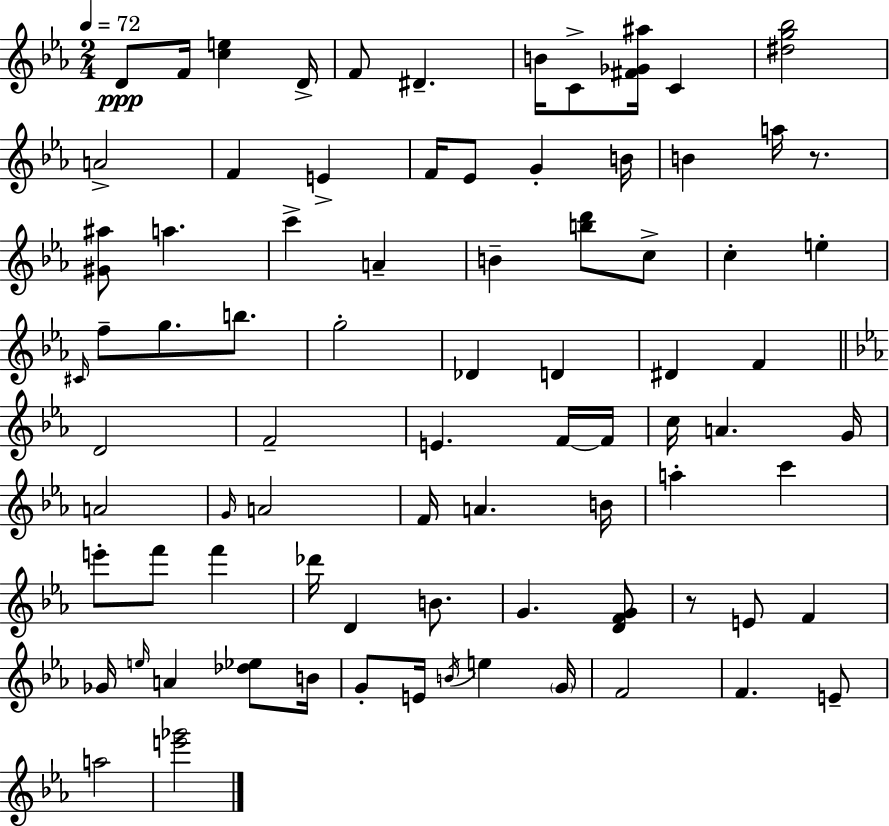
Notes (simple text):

D4/e F4/s [C5,E5]/q D4/s F4/e D#4/q. B4/s C4/e [F#4,Gb4,A#5]/s C4/q [D#5,G5,Bb5]/h A4/h F4/q E4/q F4/s Eb4/e G4/q B4/s B4/q A5/s R/e. [G#4,A#5]/e A5/q. C6/q A4/q B4/q [B5,D6]/e C5/e C5/q E5/q {C#4/s} F5/e G5/e. B5/e. G5/h Db4/q D4/q D#4/q F4/q D4/h F4/h E4/q. F4/s F4/s C5/s A4/q. G4/s A4/h {G4/s} A4/h F4/s A4/q. B4/s A5/q C6/q E6/e F6/e F6/q Db6/s D4/q B4/e. G4/q. [D4,F4,G4]/e R/e E4/e F4/q Gb4/s {E5/s} A4/q [Db5,Eb5]/e B4/s G4/e E4/s {B4/s} E5/q G4/s F4/h F4/q. E4/e A5/h [E6,Gb6]/h